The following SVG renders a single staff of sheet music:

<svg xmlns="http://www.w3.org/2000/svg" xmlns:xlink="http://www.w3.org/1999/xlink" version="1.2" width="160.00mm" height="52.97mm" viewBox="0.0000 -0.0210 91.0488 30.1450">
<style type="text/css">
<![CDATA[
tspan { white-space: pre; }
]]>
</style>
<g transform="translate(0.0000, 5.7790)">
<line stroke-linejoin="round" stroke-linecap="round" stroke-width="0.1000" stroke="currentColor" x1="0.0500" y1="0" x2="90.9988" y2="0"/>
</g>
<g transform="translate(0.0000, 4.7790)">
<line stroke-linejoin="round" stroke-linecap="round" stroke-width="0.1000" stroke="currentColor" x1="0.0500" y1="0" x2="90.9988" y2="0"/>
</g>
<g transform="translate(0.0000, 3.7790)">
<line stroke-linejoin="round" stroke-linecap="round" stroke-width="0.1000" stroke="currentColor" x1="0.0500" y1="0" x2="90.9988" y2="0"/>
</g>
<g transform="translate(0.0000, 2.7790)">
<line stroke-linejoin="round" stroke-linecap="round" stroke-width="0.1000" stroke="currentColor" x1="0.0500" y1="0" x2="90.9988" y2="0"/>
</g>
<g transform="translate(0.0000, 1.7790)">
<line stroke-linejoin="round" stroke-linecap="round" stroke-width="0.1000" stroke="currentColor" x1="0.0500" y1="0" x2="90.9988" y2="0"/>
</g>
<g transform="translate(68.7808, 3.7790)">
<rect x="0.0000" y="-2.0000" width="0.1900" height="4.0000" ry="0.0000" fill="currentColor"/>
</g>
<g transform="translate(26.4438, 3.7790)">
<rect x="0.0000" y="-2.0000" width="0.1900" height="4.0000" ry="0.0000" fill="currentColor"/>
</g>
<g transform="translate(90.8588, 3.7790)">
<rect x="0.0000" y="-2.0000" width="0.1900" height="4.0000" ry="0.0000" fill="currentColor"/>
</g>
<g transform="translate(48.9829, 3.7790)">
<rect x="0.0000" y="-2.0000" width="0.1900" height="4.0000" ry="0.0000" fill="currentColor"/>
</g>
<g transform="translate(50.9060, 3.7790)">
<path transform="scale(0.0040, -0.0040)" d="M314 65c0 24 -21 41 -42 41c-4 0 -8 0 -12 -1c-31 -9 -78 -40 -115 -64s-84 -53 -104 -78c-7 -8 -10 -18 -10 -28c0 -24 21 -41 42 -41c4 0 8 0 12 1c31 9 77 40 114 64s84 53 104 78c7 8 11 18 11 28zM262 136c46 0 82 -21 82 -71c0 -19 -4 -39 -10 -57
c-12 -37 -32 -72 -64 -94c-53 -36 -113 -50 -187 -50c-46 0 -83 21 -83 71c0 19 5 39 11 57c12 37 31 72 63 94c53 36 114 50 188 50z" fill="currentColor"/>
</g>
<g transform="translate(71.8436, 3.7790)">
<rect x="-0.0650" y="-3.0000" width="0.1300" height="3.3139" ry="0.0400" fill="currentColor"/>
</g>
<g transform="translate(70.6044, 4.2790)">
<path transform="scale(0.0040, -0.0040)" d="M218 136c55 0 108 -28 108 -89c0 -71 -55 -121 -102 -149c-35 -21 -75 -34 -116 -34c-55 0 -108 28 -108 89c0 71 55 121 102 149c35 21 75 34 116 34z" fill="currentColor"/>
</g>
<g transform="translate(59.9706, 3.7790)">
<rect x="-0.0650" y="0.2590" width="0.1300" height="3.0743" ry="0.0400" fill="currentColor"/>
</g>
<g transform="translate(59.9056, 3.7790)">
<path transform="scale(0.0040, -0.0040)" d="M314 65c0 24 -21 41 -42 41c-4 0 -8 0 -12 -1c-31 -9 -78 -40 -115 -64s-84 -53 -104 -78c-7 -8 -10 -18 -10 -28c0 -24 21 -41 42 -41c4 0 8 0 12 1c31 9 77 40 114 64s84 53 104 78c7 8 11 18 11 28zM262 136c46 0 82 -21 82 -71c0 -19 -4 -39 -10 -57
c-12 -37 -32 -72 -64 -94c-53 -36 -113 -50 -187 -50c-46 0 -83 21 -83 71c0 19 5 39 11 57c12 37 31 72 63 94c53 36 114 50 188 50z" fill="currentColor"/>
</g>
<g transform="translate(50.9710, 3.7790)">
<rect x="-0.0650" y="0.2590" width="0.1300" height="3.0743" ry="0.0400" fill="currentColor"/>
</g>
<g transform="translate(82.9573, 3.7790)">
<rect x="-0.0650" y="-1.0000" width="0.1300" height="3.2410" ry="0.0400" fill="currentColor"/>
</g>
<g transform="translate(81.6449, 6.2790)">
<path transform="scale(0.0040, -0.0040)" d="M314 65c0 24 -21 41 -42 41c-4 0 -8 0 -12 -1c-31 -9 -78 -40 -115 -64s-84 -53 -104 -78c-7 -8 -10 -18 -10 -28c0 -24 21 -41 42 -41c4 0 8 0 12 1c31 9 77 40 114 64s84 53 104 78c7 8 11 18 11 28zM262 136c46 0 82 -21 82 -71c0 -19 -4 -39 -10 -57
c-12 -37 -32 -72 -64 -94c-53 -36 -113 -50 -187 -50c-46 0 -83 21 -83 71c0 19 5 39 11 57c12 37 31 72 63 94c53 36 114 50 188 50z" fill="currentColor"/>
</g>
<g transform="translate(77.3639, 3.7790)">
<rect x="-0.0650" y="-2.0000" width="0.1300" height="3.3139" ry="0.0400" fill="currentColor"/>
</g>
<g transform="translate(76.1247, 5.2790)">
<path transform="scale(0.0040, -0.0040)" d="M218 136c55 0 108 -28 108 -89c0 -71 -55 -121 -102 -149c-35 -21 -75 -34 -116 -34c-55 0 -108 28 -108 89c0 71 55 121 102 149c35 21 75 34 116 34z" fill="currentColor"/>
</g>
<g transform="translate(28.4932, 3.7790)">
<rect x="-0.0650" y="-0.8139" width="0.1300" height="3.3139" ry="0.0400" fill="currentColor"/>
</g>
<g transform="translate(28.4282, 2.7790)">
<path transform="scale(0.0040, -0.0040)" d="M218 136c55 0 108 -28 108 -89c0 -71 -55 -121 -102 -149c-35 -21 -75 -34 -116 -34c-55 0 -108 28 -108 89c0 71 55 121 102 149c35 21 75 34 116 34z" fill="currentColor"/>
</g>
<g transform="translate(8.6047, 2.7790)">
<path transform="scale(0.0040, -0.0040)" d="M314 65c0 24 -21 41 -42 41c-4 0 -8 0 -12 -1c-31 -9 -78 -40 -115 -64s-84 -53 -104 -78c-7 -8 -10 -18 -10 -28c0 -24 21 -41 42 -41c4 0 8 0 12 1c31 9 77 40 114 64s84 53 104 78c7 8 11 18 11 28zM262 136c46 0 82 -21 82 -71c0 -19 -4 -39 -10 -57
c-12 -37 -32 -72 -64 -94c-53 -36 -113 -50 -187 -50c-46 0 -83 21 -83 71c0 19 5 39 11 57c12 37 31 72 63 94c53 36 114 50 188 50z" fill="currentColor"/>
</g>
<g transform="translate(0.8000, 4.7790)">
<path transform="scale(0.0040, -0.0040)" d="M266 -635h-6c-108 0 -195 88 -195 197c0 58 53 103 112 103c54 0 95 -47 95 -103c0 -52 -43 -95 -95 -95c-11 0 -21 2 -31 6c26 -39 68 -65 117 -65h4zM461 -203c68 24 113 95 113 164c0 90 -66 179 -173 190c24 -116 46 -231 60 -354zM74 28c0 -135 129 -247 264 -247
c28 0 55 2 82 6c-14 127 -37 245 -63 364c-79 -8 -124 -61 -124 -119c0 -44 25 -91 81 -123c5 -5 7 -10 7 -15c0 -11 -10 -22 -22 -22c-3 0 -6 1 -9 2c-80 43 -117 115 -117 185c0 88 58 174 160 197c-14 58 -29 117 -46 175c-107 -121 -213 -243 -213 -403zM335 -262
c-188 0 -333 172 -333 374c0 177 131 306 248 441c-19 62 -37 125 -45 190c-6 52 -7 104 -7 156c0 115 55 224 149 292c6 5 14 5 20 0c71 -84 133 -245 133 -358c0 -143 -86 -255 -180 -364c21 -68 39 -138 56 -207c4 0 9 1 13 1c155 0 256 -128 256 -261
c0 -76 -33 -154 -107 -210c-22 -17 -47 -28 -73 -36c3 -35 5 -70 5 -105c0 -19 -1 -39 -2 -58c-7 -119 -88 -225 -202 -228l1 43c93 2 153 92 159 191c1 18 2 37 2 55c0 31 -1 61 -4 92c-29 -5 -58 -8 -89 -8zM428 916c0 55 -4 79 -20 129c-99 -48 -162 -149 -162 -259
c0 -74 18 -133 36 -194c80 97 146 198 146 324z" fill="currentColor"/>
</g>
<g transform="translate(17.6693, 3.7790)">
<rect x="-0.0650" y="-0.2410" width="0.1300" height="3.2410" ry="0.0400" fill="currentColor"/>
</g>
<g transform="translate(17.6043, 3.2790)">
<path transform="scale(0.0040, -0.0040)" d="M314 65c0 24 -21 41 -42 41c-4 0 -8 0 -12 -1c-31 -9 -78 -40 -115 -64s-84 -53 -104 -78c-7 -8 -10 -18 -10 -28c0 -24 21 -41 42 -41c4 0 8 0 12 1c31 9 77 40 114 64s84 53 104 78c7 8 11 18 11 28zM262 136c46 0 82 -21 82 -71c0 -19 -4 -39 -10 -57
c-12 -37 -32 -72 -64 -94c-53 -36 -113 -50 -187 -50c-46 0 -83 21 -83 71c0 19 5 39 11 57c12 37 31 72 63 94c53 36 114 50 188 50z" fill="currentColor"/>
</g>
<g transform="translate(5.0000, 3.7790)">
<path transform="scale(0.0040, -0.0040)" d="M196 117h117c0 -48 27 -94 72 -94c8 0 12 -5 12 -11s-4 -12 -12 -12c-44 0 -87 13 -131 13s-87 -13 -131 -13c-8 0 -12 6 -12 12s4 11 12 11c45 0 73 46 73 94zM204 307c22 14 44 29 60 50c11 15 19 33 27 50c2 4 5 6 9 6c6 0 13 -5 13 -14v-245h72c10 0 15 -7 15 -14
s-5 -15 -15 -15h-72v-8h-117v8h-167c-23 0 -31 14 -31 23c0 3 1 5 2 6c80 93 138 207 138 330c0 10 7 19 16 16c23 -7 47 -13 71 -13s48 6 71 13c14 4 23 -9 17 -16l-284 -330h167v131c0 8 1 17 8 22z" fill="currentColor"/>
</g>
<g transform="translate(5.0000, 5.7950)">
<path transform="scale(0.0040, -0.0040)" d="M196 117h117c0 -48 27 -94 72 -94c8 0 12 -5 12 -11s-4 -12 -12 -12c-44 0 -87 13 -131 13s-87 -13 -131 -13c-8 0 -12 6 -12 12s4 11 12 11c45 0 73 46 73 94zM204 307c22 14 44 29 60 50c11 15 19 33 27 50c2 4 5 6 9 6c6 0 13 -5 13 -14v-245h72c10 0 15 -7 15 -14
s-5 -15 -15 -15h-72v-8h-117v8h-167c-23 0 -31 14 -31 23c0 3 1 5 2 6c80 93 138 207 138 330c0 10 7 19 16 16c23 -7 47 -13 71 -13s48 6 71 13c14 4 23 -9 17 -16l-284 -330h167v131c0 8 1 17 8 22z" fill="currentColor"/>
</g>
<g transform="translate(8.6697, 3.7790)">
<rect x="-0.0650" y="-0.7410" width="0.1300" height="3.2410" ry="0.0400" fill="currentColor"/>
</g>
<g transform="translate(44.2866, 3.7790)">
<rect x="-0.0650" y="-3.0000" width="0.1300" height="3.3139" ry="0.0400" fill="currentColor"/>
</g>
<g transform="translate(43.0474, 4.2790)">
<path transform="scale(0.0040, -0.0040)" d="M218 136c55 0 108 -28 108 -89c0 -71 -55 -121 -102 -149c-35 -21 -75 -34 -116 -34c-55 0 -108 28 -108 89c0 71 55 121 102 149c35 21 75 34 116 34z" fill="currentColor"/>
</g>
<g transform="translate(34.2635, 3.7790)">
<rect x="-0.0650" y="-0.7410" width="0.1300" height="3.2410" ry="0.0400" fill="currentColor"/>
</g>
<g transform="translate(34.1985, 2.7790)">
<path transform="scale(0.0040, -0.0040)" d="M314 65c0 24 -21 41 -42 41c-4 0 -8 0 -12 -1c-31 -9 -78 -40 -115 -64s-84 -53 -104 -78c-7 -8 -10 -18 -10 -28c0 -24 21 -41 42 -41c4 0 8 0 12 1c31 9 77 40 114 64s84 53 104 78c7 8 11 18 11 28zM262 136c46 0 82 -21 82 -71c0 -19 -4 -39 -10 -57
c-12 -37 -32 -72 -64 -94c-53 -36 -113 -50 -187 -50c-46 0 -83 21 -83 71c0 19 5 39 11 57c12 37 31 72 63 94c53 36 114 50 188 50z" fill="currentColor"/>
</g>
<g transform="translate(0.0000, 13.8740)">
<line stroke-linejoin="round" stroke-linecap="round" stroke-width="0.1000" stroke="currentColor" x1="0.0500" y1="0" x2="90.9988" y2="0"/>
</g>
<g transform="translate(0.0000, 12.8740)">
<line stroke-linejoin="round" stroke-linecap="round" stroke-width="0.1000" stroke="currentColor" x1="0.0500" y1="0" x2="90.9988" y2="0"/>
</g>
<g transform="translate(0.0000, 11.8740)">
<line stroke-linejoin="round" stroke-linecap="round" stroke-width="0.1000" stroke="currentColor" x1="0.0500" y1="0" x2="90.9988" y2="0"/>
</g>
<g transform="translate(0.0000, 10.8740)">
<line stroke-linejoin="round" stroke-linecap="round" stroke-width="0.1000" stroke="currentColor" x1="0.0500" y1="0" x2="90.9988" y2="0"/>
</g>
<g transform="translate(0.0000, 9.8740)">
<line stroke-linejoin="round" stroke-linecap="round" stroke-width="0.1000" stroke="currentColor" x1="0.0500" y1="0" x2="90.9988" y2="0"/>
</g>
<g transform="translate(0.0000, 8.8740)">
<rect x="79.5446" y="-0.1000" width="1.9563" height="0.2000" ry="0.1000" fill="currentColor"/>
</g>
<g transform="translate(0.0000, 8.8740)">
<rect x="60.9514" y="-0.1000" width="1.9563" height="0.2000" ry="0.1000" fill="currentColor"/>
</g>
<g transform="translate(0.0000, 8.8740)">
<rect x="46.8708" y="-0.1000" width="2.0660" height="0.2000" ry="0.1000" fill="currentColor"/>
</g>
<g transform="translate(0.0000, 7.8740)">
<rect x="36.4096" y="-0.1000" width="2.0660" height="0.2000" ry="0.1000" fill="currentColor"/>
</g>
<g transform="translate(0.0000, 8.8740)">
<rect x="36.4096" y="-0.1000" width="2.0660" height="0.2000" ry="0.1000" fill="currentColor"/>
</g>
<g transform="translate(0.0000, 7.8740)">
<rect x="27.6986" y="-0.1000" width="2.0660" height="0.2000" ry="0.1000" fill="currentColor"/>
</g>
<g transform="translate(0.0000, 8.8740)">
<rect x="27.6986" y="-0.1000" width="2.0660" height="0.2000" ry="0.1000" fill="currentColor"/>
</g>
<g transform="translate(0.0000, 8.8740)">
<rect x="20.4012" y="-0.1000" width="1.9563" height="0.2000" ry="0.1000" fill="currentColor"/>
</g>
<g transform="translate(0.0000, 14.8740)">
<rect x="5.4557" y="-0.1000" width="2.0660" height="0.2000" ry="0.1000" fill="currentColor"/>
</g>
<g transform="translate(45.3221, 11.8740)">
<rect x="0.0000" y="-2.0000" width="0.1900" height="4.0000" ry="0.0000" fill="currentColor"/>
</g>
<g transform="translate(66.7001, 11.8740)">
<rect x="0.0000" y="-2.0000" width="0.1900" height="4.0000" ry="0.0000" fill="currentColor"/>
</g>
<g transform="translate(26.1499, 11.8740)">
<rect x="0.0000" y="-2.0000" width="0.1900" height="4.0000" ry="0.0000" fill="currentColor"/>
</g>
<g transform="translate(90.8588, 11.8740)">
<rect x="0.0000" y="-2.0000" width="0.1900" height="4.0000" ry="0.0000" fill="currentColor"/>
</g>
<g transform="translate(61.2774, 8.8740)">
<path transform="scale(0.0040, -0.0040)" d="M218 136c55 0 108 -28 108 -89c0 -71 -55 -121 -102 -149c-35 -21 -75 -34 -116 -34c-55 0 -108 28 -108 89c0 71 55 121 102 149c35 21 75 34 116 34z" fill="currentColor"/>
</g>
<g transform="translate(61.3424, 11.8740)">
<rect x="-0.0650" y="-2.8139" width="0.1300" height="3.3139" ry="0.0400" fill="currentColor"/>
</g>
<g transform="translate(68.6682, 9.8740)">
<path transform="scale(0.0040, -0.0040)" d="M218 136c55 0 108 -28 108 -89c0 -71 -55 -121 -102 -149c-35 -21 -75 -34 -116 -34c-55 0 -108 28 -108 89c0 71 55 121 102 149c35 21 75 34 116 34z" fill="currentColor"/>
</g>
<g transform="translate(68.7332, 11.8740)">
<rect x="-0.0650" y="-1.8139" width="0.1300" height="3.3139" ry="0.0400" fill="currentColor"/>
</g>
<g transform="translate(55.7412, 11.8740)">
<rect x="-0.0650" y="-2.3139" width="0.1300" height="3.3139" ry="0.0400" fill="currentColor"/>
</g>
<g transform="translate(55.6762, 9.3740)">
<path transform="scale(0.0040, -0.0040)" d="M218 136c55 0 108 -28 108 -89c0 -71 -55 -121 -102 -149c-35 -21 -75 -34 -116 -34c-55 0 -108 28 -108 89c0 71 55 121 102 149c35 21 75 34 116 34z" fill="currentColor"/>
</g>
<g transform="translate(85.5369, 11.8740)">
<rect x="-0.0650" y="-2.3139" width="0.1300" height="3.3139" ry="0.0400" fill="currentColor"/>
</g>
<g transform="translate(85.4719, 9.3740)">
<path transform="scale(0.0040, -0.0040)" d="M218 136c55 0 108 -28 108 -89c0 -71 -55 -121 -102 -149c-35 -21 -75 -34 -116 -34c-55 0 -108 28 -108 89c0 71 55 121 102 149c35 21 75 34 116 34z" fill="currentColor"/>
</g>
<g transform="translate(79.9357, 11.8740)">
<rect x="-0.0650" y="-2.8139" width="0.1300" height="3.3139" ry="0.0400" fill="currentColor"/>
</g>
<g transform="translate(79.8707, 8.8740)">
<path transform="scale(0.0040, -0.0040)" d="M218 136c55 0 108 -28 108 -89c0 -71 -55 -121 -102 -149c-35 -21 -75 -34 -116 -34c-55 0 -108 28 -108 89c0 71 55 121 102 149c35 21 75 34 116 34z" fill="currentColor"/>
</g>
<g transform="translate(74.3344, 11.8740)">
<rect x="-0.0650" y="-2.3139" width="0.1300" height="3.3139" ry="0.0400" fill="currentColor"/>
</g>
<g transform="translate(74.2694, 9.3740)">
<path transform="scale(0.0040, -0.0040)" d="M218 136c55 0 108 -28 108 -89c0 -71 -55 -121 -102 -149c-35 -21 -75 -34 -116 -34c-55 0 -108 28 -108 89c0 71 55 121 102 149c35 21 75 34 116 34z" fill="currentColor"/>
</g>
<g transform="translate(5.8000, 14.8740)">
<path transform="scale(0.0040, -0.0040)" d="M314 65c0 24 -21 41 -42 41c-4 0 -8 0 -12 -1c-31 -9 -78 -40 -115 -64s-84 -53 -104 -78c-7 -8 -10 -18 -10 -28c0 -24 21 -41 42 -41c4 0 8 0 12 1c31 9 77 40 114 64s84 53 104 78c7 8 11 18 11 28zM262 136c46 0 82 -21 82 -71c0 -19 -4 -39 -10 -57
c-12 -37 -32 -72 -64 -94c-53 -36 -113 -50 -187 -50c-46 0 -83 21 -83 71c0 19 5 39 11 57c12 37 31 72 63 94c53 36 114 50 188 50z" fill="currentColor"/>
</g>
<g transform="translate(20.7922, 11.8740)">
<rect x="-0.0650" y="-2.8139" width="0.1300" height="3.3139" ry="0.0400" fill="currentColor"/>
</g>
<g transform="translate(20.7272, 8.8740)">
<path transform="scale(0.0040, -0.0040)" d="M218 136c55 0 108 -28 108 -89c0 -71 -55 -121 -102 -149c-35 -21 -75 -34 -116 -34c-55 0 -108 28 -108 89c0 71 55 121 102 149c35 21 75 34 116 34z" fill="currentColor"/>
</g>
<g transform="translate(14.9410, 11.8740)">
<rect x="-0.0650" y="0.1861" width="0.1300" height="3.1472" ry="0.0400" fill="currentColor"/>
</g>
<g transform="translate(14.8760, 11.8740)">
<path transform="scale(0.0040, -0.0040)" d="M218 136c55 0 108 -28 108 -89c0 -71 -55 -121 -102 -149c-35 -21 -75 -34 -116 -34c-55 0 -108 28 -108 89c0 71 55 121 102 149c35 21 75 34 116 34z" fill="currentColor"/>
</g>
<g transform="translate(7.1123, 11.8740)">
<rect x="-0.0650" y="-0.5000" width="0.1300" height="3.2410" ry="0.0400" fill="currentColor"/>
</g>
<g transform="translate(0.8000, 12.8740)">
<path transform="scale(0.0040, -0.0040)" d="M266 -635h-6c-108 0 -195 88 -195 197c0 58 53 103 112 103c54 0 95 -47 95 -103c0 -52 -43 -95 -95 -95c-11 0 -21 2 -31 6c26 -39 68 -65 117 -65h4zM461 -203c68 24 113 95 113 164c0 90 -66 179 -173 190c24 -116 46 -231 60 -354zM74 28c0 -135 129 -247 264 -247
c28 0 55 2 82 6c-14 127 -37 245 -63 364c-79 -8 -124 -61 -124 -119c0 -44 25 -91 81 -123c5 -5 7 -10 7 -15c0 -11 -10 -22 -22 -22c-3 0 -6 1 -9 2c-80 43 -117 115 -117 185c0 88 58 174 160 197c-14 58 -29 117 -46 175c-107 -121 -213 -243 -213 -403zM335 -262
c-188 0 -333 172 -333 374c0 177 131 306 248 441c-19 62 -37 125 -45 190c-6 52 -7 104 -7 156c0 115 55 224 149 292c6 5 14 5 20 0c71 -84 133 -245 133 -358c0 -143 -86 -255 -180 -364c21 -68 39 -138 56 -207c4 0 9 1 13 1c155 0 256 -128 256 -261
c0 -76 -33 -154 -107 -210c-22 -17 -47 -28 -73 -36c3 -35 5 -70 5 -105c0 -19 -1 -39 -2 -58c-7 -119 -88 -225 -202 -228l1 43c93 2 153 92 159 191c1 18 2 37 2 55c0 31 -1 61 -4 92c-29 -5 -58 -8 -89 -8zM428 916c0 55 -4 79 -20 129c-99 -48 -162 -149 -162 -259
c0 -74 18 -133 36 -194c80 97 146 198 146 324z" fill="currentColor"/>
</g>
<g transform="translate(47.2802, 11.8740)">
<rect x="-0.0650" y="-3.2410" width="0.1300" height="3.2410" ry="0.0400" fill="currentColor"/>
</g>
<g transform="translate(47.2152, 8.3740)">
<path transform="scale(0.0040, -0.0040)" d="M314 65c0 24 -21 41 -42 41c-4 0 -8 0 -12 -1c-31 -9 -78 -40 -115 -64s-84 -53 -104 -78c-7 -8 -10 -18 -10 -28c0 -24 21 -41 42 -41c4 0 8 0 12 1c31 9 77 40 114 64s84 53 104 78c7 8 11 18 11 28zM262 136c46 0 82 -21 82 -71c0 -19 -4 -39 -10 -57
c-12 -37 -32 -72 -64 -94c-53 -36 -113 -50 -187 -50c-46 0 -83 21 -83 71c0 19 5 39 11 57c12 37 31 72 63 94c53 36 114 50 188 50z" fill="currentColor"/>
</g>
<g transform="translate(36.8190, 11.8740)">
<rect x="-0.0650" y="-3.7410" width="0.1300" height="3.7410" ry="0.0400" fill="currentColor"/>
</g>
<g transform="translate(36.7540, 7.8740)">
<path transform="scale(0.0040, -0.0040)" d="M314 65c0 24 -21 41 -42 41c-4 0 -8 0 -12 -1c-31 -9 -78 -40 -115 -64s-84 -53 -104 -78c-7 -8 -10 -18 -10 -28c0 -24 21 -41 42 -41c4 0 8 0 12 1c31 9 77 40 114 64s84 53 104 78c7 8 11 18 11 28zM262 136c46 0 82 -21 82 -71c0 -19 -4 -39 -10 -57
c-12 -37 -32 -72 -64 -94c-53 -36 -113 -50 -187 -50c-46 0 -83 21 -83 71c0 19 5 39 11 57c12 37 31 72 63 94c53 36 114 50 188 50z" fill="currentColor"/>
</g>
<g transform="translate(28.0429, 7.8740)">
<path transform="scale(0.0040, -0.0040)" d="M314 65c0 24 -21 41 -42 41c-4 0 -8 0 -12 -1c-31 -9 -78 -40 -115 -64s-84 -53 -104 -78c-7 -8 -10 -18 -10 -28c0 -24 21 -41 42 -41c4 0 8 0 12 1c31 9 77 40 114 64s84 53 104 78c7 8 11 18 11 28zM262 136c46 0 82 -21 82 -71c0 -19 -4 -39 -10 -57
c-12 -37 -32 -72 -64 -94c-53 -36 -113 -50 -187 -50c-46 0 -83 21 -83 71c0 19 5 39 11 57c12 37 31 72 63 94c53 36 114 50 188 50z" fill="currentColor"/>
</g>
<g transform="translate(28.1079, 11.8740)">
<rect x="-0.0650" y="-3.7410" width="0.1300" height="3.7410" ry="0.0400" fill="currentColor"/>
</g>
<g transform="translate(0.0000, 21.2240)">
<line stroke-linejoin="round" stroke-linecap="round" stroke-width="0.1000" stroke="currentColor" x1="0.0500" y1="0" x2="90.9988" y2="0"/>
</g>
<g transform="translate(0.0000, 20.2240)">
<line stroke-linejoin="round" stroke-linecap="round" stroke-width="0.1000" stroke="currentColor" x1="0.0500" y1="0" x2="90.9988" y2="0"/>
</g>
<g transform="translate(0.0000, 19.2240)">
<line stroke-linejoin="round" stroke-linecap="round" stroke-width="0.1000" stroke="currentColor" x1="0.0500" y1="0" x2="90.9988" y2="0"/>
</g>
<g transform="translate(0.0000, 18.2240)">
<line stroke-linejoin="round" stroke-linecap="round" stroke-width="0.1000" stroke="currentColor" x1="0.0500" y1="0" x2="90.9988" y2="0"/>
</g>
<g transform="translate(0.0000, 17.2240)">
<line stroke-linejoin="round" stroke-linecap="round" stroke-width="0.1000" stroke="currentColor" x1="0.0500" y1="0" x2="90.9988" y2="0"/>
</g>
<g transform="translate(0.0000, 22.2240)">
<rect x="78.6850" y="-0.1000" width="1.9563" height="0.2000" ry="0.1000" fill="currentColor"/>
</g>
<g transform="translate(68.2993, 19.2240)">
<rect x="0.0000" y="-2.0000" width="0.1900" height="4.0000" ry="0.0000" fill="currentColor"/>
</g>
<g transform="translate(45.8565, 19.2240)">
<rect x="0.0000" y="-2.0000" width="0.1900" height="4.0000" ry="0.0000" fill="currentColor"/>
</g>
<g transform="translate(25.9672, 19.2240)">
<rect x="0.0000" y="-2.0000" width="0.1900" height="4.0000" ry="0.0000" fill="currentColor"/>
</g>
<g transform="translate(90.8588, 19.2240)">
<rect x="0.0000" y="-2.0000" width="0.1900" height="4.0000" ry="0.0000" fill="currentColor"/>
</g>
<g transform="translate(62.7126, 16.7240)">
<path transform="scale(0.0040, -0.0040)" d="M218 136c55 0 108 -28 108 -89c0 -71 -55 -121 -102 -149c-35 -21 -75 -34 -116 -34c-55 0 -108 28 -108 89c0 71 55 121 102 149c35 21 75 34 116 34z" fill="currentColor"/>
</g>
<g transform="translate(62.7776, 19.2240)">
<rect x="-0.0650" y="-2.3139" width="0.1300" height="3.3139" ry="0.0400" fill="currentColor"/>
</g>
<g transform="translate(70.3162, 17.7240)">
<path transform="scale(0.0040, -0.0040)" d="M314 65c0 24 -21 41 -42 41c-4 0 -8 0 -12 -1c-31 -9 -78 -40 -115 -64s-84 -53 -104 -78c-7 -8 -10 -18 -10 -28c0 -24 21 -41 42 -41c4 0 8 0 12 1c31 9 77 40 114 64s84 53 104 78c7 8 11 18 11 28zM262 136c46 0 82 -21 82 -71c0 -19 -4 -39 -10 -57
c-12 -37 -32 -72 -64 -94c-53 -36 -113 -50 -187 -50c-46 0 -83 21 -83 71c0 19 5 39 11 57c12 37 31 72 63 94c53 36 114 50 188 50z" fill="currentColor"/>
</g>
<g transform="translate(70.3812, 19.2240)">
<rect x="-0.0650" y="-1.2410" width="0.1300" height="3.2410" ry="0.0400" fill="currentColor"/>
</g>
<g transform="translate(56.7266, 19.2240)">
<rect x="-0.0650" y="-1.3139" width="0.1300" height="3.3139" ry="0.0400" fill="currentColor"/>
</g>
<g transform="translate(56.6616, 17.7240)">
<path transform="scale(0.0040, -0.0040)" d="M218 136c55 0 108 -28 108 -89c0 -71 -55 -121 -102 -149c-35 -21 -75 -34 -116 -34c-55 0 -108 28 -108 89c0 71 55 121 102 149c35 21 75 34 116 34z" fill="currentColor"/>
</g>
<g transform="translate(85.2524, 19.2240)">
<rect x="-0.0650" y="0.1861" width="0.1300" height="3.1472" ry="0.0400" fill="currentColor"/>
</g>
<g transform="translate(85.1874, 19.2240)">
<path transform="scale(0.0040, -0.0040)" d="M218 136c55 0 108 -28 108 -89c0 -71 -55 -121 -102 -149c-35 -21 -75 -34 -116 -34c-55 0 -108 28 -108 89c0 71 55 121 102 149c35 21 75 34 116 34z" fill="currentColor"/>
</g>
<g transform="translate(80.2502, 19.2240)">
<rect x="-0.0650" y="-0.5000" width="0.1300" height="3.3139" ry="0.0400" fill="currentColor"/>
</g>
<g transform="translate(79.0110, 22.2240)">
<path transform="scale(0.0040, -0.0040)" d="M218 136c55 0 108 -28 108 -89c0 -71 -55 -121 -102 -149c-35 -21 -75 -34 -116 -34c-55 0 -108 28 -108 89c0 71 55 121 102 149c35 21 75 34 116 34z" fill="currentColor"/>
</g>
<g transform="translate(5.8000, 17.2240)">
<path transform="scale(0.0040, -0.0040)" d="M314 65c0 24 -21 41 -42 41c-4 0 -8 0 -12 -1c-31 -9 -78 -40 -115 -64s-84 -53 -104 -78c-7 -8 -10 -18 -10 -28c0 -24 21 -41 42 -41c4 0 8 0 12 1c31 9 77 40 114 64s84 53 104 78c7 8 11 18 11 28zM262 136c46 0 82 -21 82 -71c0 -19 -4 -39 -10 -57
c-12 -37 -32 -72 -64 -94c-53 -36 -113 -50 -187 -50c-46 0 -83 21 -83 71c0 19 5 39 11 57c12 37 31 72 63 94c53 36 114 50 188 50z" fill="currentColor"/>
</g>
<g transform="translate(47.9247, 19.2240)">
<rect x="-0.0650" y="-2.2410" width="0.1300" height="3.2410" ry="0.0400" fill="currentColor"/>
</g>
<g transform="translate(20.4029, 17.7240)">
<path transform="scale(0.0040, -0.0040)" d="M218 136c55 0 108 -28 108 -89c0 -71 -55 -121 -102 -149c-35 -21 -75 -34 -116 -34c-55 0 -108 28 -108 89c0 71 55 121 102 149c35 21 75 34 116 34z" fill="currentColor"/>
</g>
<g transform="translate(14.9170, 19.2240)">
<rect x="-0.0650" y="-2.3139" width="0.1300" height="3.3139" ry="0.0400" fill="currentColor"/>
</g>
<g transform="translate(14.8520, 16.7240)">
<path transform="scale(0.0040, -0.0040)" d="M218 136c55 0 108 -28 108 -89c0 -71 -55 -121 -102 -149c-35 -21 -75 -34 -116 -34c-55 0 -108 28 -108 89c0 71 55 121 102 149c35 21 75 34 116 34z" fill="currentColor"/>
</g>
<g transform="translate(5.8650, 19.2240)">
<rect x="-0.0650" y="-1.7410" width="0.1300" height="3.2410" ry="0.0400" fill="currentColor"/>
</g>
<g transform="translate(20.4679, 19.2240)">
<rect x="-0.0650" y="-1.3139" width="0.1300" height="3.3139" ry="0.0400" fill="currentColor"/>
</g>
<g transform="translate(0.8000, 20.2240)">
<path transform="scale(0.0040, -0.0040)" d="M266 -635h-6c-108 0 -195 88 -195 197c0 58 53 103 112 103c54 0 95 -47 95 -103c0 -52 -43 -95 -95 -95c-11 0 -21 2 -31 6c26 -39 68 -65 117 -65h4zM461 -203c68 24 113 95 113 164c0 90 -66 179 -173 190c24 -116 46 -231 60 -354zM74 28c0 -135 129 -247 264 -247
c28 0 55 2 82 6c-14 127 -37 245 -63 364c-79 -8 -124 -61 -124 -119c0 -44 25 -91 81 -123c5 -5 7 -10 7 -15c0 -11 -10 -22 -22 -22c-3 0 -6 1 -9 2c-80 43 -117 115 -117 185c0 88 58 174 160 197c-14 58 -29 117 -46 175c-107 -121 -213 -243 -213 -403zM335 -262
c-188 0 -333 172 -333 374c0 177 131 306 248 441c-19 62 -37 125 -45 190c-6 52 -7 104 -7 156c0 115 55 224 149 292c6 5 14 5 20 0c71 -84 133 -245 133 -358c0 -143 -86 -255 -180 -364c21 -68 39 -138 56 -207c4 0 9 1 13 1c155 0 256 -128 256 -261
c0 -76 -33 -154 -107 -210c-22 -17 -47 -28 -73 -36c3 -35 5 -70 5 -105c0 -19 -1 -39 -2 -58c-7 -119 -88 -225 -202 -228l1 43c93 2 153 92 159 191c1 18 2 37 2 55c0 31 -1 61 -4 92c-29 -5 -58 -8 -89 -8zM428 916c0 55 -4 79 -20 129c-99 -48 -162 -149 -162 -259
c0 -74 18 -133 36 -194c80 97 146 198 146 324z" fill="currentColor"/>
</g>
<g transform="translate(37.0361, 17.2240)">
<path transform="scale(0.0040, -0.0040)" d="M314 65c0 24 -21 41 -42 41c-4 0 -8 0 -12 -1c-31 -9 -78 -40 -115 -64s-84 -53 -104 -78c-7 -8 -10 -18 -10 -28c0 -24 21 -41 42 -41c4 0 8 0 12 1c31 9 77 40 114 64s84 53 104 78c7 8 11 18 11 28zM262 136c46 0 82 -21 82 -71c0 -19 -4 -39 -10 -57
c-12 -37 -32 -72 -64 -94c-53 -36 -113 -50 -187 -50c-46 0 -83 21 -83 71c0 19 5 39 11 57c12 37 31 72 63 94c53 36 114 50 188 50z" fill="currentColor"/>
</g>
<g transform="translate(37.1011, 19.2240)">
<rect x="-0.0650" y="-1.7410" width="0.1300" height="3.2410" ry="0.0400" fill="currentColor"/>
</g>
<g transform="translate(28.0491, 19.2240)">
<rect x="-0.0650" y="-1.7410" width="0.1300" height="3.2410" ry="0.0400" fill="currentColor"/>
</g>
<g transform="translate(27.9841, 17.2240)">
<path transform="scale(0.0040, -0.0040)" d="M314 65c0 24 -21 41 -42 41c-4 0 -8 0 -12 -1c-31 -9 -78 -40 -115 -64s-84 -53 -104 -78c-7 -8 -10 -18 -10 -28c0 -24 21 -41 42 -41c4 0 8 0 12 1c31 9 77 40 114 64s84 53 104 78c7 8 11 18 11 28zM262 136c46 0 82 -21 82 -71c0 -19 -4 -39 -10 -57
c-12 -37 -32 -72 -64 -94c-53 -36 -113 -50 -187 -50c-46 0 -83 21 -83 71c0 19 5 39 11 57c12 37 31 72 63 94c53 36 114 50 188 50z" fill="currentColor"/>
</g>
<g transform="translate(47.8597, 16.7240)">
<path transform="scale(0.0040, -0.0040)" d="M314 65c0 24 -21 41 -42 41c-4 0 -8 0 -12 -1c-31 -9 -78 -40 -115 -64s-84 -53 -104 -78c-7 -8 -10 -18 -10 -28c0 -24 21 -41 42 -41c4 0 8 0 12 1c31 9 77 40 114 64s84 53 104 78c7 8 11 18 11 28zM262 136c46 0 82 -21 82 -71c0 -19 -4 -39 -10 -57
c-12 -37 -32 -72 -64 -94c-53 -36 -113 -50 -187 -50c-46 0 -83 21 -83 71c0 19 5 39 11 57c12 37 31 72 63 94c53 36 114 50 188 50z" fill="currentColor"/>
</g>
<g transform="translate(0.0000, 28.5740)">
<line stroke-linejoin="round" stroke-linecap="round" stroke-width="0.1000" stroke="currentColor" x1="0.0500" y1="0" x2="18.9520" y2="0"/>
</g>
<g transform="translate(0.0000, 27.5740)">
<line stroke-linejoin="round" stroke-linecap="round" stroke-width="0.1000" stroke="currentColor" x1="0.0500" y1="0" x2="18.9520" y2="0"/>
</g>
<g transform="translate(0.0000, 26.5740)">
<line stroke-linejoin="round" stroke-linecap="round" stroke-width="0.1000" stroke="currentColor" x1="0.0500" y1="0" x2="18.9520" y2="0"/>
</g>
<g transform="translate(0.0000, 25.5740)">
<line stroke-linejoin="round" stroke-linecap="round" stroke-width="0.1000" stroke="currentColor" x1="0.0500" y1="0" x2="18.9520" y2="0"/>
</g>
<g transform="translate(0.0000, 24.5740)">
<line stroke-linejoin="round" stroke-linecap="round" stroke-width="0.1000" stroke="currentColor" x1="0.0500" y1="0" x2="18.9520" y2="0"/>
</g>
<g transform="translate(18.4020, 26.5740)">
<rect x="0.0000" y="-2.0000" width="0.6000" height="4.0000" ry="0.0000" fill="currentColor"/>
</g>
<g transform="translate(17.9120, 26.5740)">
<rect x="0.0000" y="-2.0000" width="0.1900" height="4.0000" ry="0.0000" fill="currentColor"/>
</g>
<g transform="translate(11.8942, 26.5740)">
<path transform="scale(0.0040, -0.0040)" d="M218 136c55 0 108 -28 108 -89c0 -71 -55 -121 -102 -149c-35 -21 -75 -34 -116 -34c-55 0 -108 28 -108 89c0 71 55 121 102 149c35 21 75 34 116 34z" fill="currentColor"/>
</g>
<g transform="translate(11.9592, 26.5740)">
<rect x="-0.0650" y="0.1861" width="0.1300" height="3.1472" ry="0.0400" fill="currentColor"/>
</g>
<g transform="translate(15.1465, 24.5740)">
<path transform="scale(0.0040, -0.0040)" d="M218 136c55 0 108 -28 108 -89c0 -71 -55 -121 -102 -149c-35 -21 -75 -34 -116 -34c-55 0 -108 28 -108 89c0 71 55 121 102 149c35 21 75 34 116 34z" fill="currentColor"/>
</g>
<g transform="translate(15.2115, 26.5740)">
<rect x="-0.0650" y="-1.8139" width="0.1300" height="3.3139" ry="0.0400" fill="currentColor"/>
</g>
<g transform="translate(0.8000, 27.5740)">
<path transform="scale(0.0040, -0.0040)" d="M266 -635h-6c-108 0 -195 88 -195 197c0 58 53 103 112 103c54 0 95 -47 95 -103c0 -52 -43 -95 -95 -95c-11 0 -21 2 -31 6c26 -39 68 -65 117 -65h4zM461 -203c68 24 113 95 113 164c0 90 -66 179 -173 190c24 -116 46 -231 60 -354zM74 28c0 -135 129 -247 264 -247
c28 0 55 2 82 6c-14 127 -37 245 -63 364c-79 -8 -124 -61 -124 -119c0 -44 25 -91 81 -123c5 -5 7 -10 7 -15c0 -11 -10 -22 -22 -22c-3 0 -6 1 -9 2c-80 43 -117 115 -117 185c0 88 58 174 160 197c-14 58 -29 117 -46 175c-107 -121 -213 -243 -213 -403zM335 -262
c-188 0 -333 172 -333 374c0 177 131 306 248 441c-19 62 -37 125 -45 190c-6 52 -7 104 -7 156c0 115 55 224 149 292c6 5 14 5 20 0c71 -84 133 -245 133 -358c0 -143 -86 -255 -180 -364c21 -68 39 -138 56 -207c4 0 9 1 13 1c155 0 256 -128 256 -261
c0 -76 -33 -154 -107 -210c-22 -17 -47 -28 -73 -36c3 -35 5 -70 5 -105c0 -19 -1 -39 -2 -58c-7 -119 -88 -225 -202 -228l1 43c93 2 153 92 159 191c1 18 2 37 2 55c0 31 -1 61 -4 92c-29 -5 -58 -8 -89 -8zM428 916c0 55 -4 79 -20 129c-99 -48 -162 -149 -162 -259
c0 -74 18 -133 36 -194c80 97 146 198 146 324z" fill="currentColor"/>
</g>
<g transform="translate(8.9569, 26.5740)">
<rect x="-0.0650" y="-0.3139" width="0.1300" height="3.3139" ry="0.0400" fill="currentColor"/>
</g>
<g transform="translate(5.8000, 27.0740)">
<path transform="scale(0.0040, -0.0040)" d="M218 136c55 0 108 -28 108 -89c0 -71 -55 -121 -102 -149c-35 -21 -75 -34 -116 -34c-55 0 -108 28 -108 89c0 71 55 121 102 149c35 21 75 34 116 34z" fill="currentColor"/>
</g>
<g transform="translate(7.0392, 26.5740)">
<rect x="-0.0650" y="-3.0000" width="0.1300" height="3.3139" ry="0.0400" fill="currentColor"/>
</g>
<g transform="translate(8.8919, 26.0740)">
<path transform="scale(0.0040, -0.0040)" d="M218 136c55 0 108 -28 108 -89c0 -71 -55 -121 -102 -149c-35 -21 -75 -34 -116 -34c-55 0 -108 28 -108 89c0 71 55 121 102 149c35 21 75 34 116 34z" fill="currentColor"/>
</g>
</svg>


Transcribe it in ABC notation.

X:1
T:
M:4/4
L:1/8
K:C
d4 c4 | d2 d4 A2 | B4 B4 | A2 F2 D4 |
C4 B2 a2 | c'4 c'4 | b4 g2 a2 | f2 g2 a2 g2 |
f4 g2 e2 | f4 f4 | g4 e2 g2 | e4 C2 B2 |
A2 c2 B2 f2 |]